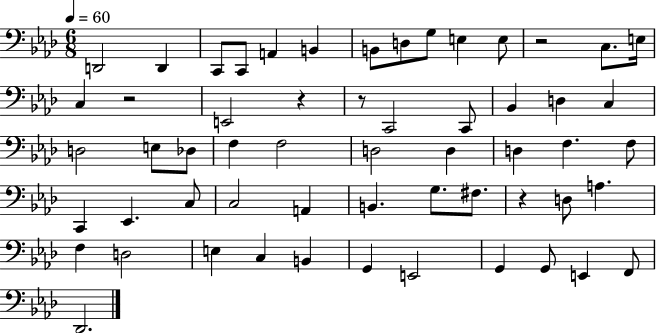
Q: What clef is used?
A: bass